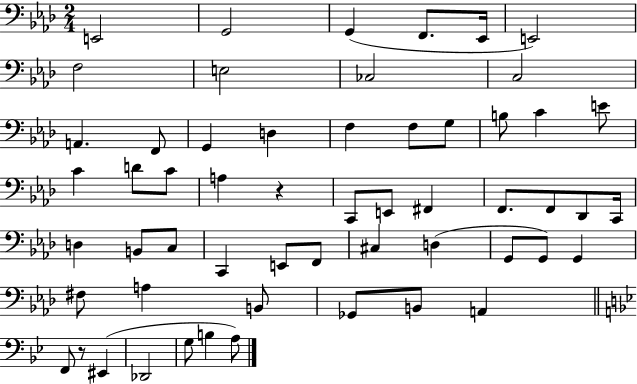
{
  \clef bass
  \numericTimeSignature
  \time 2/4
  \key aes \major
  e,2 | g,2 | g,4( f,8. ees,16 | e,2) | \break f2 | e2 | ces2 | c2 | \break a,4. f,8 | g,4 d4 | f4 f8 g8 | b8 c'4 e'8 | \break c'4 d'8 c'8 | a4 r4 | c,8 e,8 fis,4 | f,8. f,8 des,8 c,16 | \break d4 b,8 c8 | c,4 e,8 f,8 | cis4 d4( | g,8 g,8) g,4 | \break fis8 a4 b,8 | ges,8 b,8 a,4 | \bar "||" \break \key g \minor f,8 r8 eis,4( | des,2 | g8 b4 a8) | \bar "|."
}